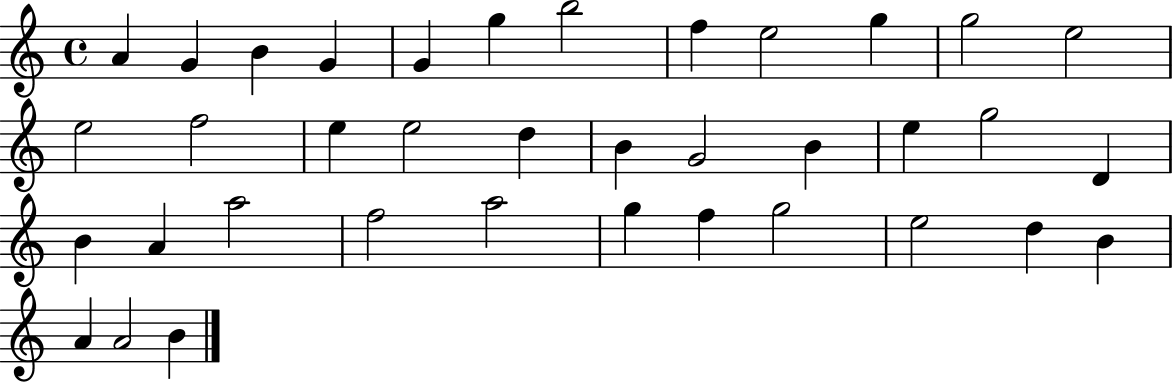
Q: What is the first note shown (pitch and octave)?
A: A4